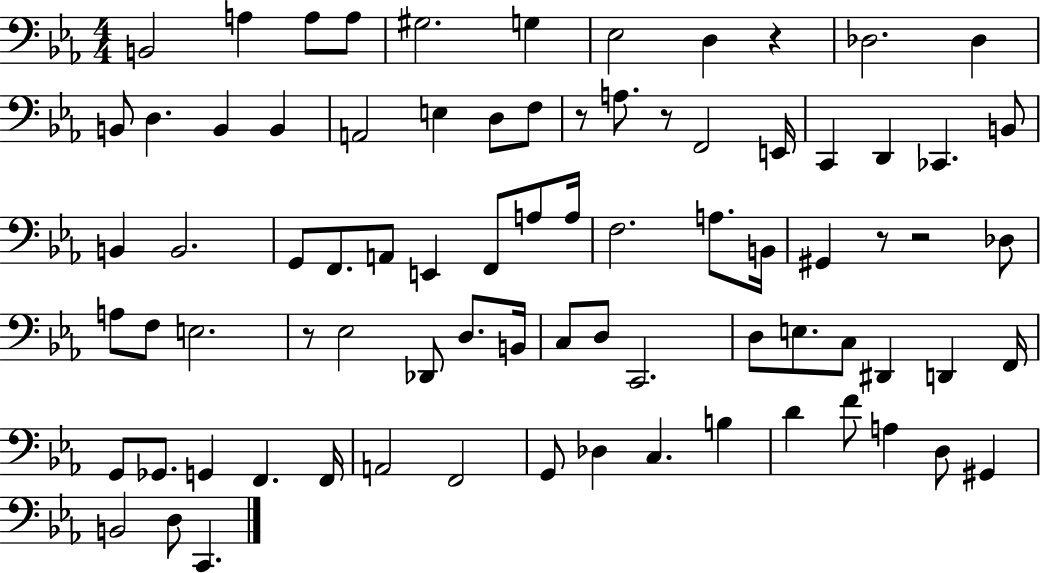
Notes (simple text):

B2/h A3/q A3/e A3/e G#3/h. G3/q Eb3/h D3/q R/q Db3/h. Db3/q B2/e D3/q. B2/q B2/q A2/h E3/q D3/e F3/e R/e A3/e. R/e F2/h E2/s C2/q D2/q Cb2/q. B2/e B2/q B2/h. G2/e F2/e. A2/e E2/q F2/e A3/e A3/s F3/h. A3/e. B2/s G#2/q R/e R/h Db3/e A3/e F3/e E3/h. R/e Eb3/h Db2/e D3/e. B2/s C3/e D3/e C2/h. D3/e E3/e. C3/e D#2/q D2/q F2/s G2/e Gb2/e. G2/q F2/q. F2/s A2/h F2/h G2/e Db3/q C3/q. B3/q D4/q F4/e A3/q D3/e G#2/q B2/h D3/e C2/q.